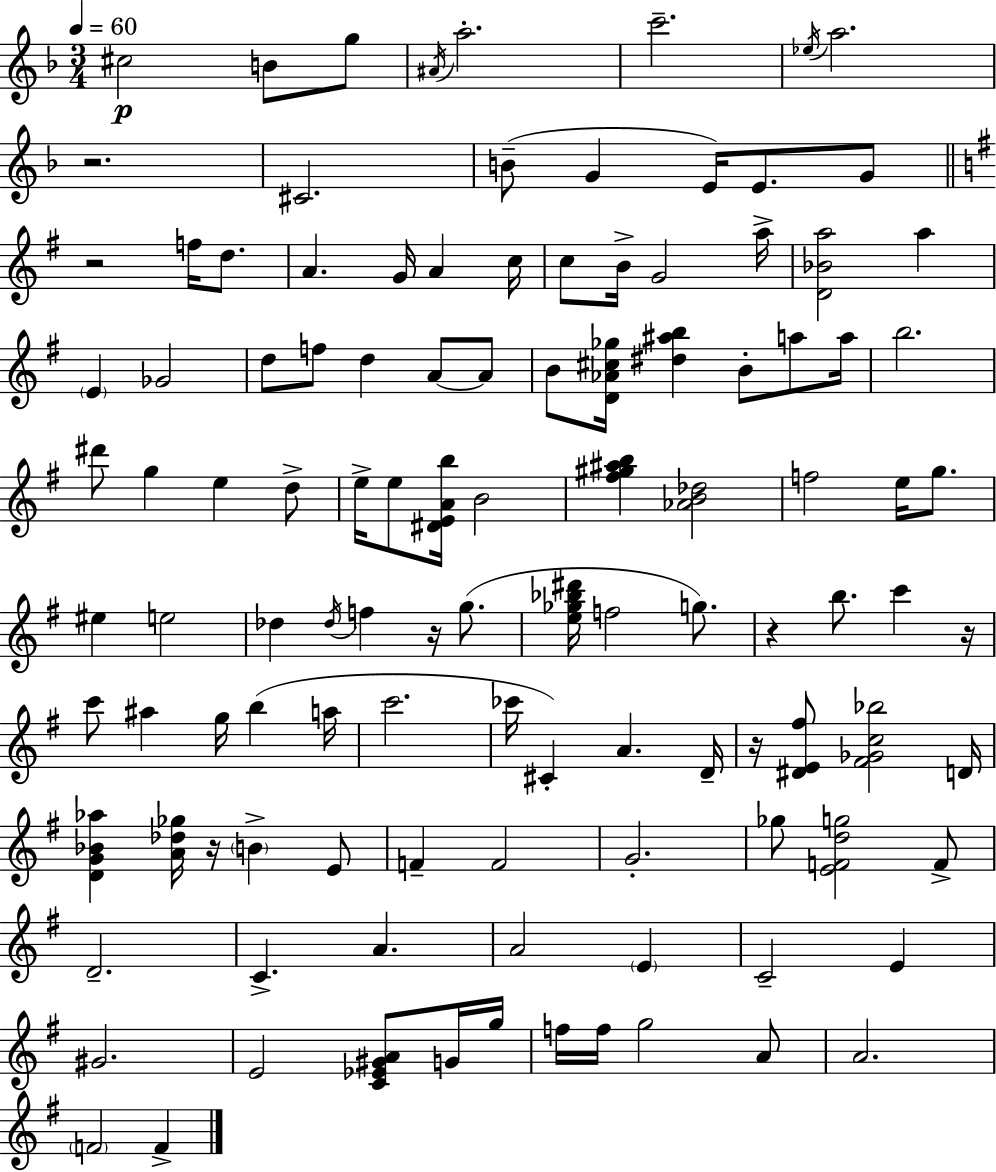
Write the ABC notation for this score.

X:1
T:
M:3/4
L:1/8
Q:1/4=60
K:F
!p!^c4 =B g | {/^A/2} .=a6 | !tenuto!c'6 | {/_e/2} a6 |
z6 | ^C6 | (!tenuto!=B G2 E/2) E3/2 G ||
K:G
z4 =f/2 d3/2 | A3 G/2 A2 c/2 | c !accent!B/2 G4 !accent!a/2 | [D_Ba]4 a2 |
E2 _G4 | d =f d2 A- A | B [D_A^c_g]/2 [^d^ab]2 .B =a =a/2 | b6 |
^d' g2 e2 !accent!=d | !accent!e/2 e [^DEAb]/2 B4 | [f^g^ab]2 [_AB_d]4 | =f4 e/2 g3/2 |
^e2 =e4 | _d2 {/_d/2} =f2 z/2 (g3/2 | [e_g_b^d']/2 =f4 =g3/2) | z2 b3/2 c'2 z/2 |
c' ^a2 g/2 (b2 =a/2 | c'6 | _c'/2 .^C2) A3 !tenuto!D/2 | z/2 [^DEf] [F_Gc_b]4 =D/2 |
[DG_B_a]2 [=A_d_g]/2 z/2 !accent!=B2 E | !tenuto!=F2 =F4 | .G6 | _g [E=Fd=g]4 !accent!=F |
!tenuto!D6 | !accent!C3 A3 | A4 E2 | !tenuto!C4 E2 |
^G6 | E4 [C_E^GA] =G/2 =g/2 | =f/2 =f/2 g4 A | A6 |
=F4 !accent!=F2 |]